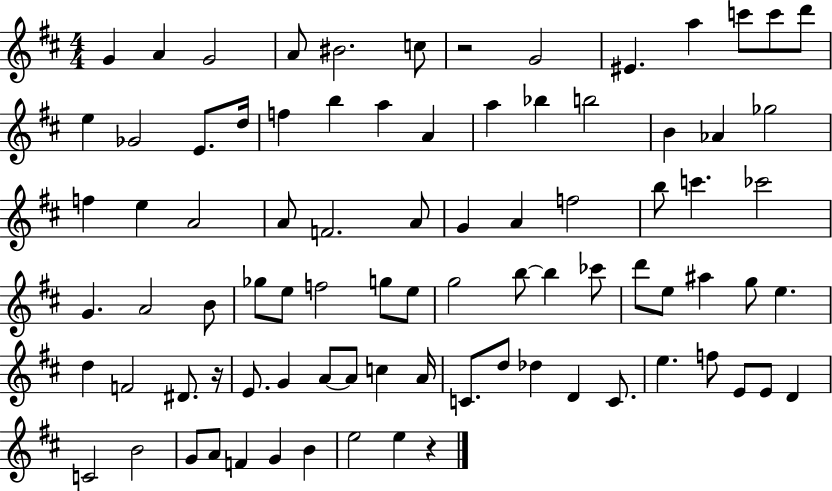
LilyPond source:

{
  \clef treble
  \numericTimeSignature
  \time 4/4
  \key d \major
  g'4 a'4 g'2 | a'8 bis'2. c''8 | r2 g'2 | eis'4. a''4 c'''8 c'''8 d'''8 | \break e''4 ges'2 e'8. d''16 | f''4 b''4 a''4 a'4 | a''4 bes''4 b''2 | b'4 aes'4 ges''2 | \break f''4 e''4 a'2 | a'8 f'2. a'8 | g'4 a'4 f''2 | b''8 c'''4. ces'''2 | \break g'4. a'2 b'8 | ges''8 e''8 f''2 g''8 e''8 | g''2 b''8~ b''4 ces'''8 | d'''8 e''8 ais''4 g''8 e''4. | \break d''4 f'2 dis'8. r16 | e'8. g'4 a'8~ a'8 c''4 a'16 | c'8. d''8 des''4 d'4 c'8. | e''4. f''8 e'8 e'8 d'4 | \break c'2 b'2 | g'8 a'8 f'4 g'4 b'4 | e''2 e''4 r4 | \bar "|."
}